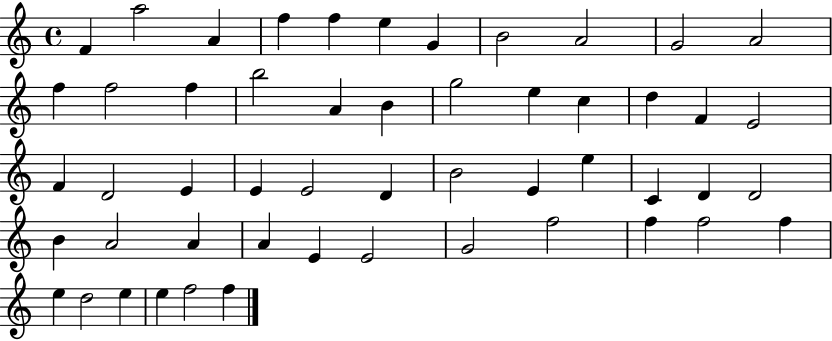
F4/q A5/h A4/q F5/q F5/q E5/q G4/q B4/h A4/h G4/h A4/h F5/q F5/h F5/q B5/h A4/q B4/q G5/h E5/q C5/q D5/q F4/q E4/h F4/q D4/h E4/q E4/q E4/h D4/q B4/h E4/q E5/q C4/q D4/q D4/h B4/q A4/h A4/q A4/q E4/q E4/h G4/h F5/h F5/q F5/h F5/q E5/q D5/h E5/q E5/q F5/h F5/q